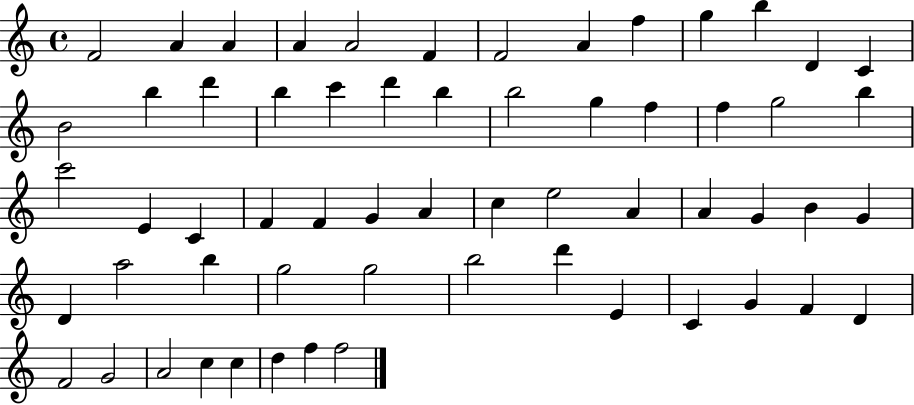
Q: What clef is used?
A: treble